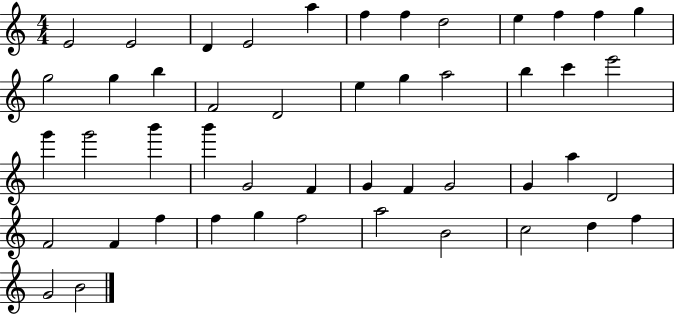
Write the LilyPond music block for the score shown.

{
  \clef treble
  \numericTimeSignature
  \time 4/4
  \key c \major
  e'2 e'2 | d'4 e'2 a''4 | f''4 f''4 d''2 | e''4 f''4 f''4 g''4 | \break g''2 g''4 b''4 | f'2 d'2 | e''4 g''4 a''2 | b''4 c'''4 e'''2 | \break g'''4 g'''2 b'''4 | b'''4 g'2 f'4 | g'4 f'4 g'2 | g'4 a''4 d'2 | \break f'2 f'4 f''4 | f''4 g''4 f''2 | a''2 b'2 | c''2 d''4 f''4 | \break g'2 b'2 | \bar "|."
}